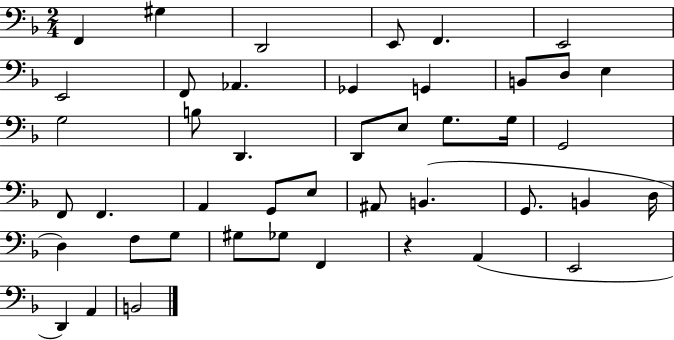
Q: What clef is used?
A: bass